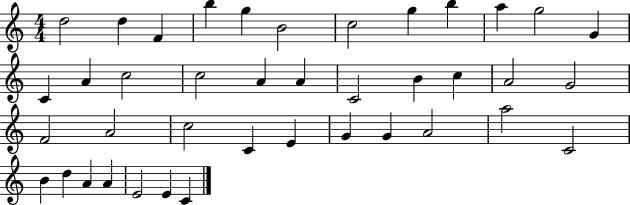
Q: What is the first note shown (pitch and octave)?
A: D5